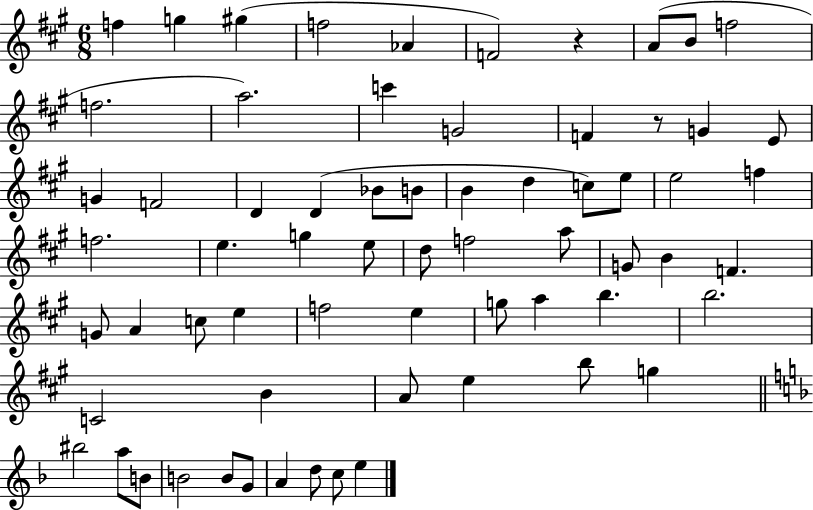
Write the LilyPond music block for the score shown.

{
  \clef treble
  \numericTimeSignature
  \time 6/8
  \key a \major
  f''4 g''4 gis''4( | f''2 aes'4 | f'2) r4 | a'8( b'8 f''2 | \break f''2. | a''2.) | c'''4 g'2 | f'4 r8 g'4 e'8 | \break g'4 f'2 | d'4 d'4( bes'8 b'8 | b'4 d''4 c''8) e''8 | e''2 f''4 | \break f''2. | e''4. g''4 e''8 | d''8 f''2 a''8 | g'8 b'4 f'4. | \break g'8 a'4 c''8 e''4 | f''2 e''4 | g''8 a''4 b''4. | b''2. | \break c'2 b'4 | a'8 e''4 b''8 g''4 | \bar "||" \break \key d \minor bis''2 a''8 b'8 | b'2 b'8 g'8 | a'4 d''8 c''8 e''4 | \bar "|."
}